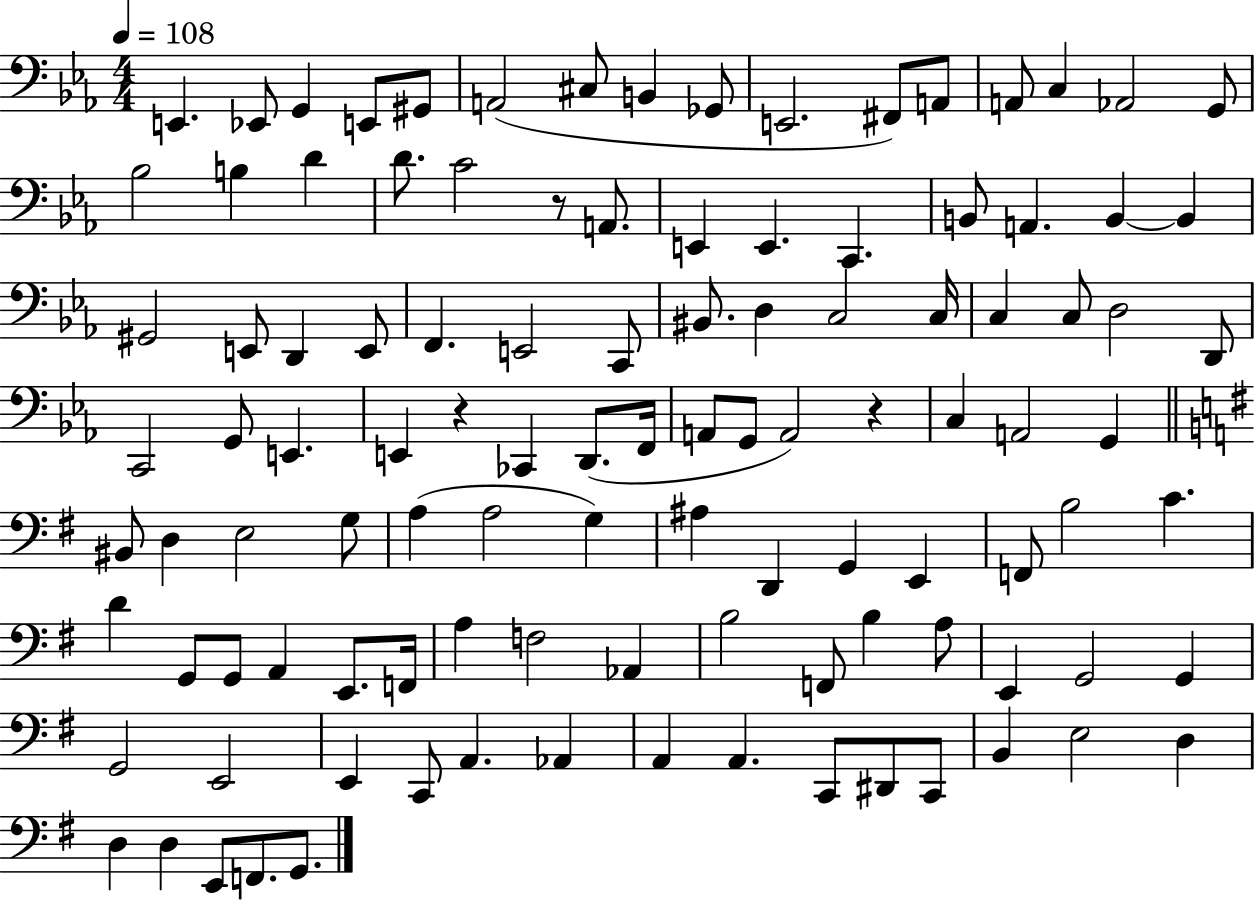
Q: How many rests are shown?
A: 3